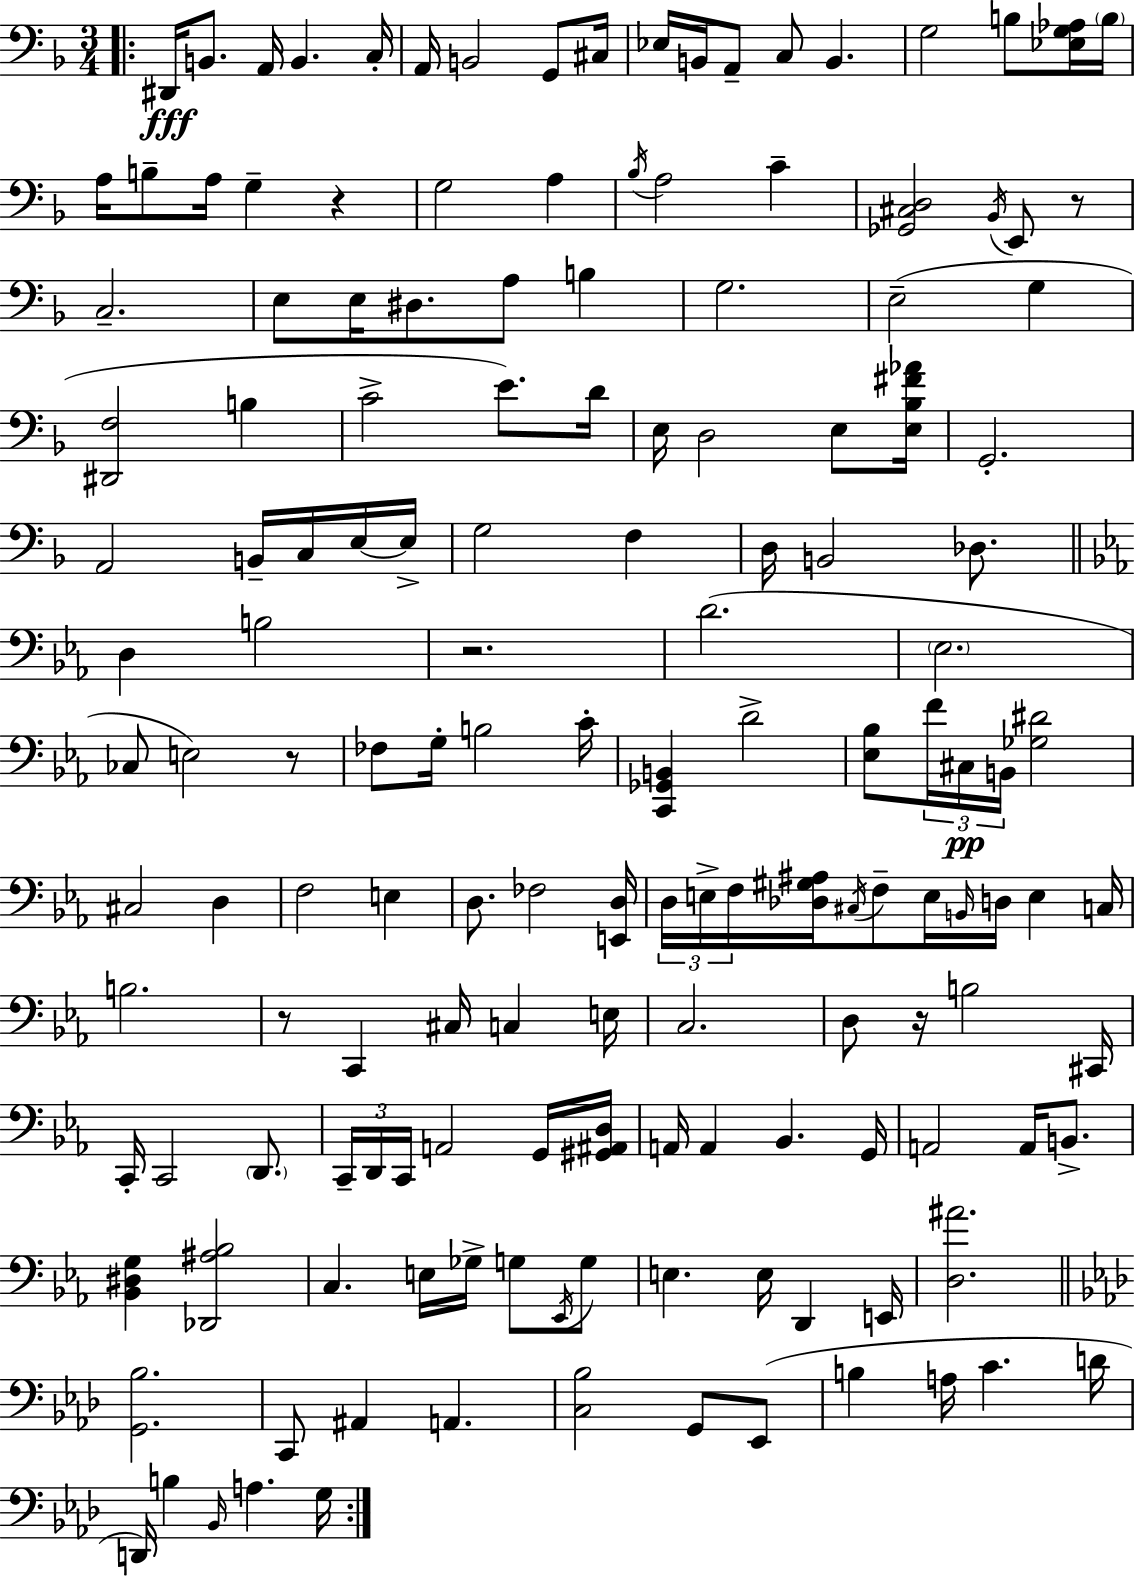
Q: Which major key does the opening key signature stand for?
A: F major